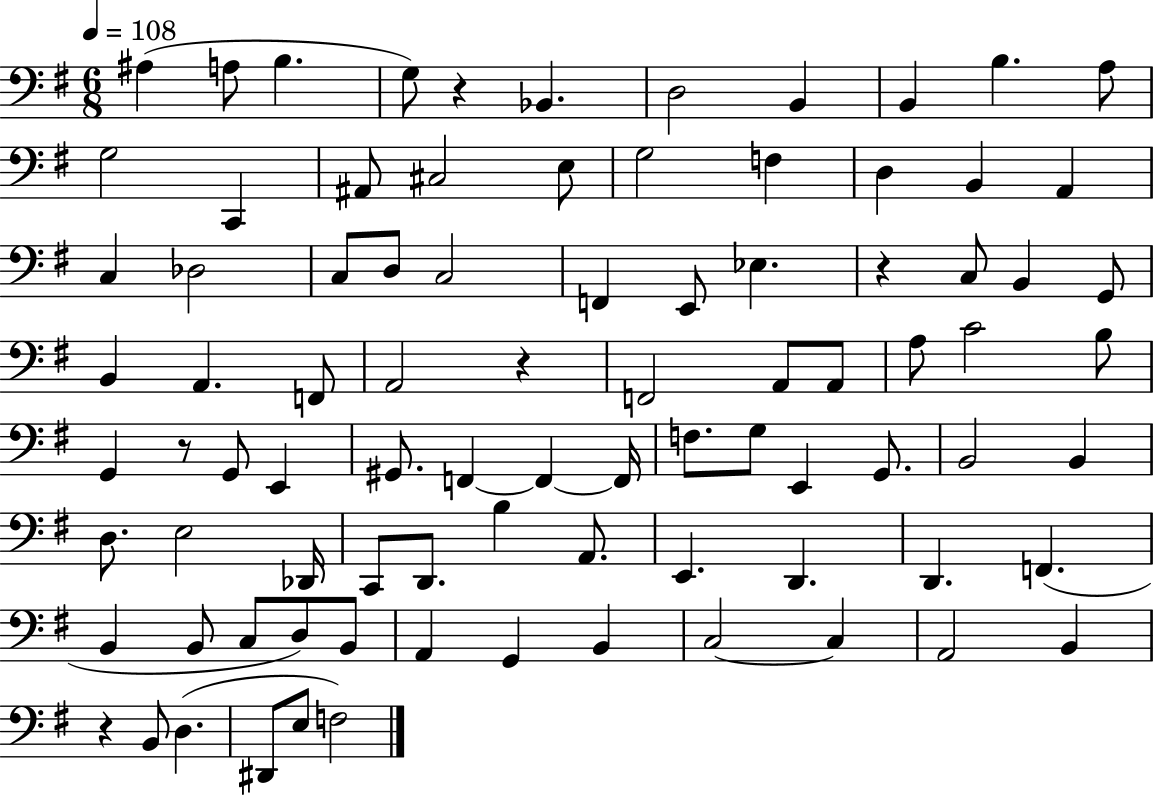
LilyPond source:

{
  \clef bass
  \numericTimeSignature
  \time 6/8
  \key g \major
  \tempo 4 = 108
  ais4( a8 b4. | g8) r4 bes,4. | d2 b,4 | b,4 b4. a8 | \break g2 c,4 | ais,8 cis2 e8 | g2 f4 | d4 b,4 a,4 | \break c4 des2 | c8 d8 c2 | f,4 e,8 ees4. | r4 c8 b,4 g,8 | \break b,4 a,4. f,8 | a,2 r4 | f,2 a,8 a,8 | a8 c'2 b8 | \break g,4 r8 g,8 e,4 | gis,8. f,4~ f,4~ f,16 | f8. g8 e,4 g,8. | b,2 b,4 | \break d8. e2 des,16 | c,8 d,8. b4 a,8. | e,4. d,4. | d,4. f,4.( | \break b,4 b,8 c8 d8) b,8 | a,4 g,4 b,4 | c2~ c4 | a,2 b,4 | \break r4 b,8 d4.( | dis,8 e8 f2) | \bar "|."
}